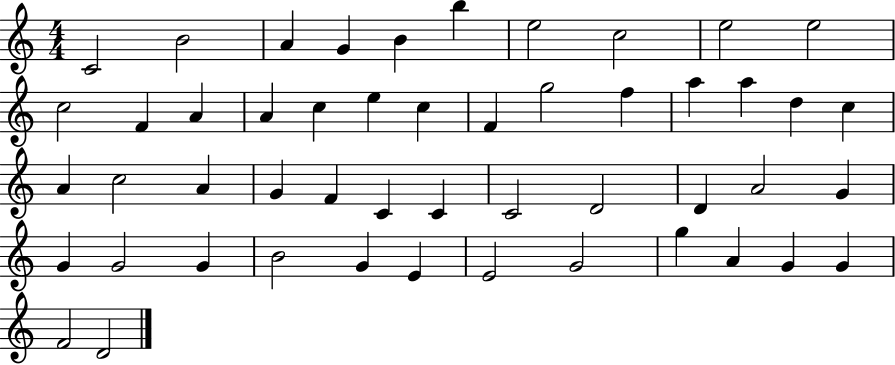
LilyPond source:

{
  \clef treble
  \numericTimeSignature
  \time 4/4
  \key c \major
  c'2 b'2 | a'4 g'4 b'4 b''4 | e''2 c''2 | e''2 e''2 | \break c''2 f'4 a'4 | a'4 c''4 e''4 c''4 | f'4 g''2 f''4 | a''4 a''4 d''4 c''4 | \break a'4 c''2 a'4 | g'4 f'4 c'4 c'4 | c'2 d'2 | d'4 a'2 g'4 | \break g'4 g'2 g'4 | b'2 g'4 e'4 | e'2 g'2 | g''4 a'4 g'4 g'4 | \break f'2 d'2 | \bar "|."
}